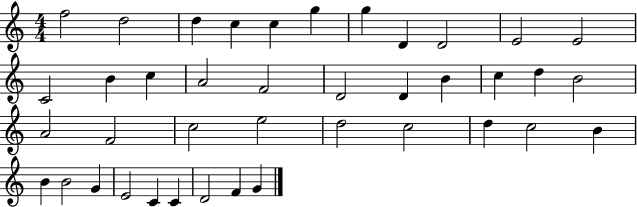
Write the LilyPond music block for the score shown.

{
  \clef treble
  \numericTimeSignature
  \time 4/4
  \key c \major
  f''2 d''2 | d''4 c''4 c''4 g''4 | g''4 d'4 d'2 | e'2 e'2 | \break c'2 b'4 c''4 | a'2 f'2 | d'2 d'4 b'4 | c''4 d''4 b'2 | \break a'2 f'2 | c''2 e''2 | d''2 c''2 | d''4 c''2 b'4 | \break b'4 b'2 g'4 | e'2 c'4 c'4 | d'2 f'4 g'4 | \bar "|."
}